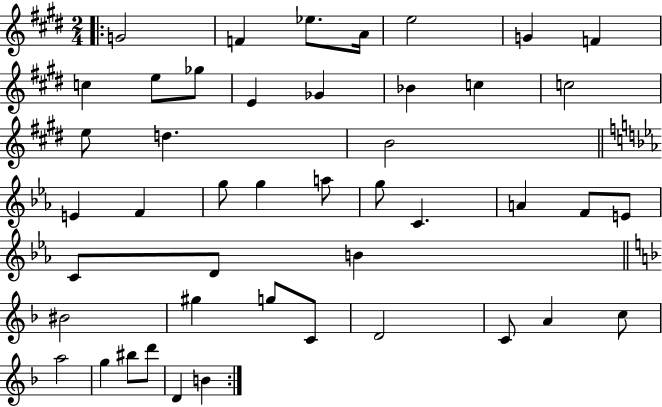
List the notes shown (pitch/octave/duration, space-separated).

G4/h F4/q Eb5/e. A4/s E5/h G4/q F4/q C5/q E5/e Gb5/e E4/q Gb4/q Bb4/q C5/q C5/h E5/e D5/q. B4/h E4/q F4/q G5/e G5/q A5/e G5/e C4/q. A4/q F4/e E4/e C4/e D4/e B4/q B#4/h G#5/q G5/e C4/e D4/h C4/e A4/q C5/e A5/h G5/q B#5/e D6/e D4/q B4/q